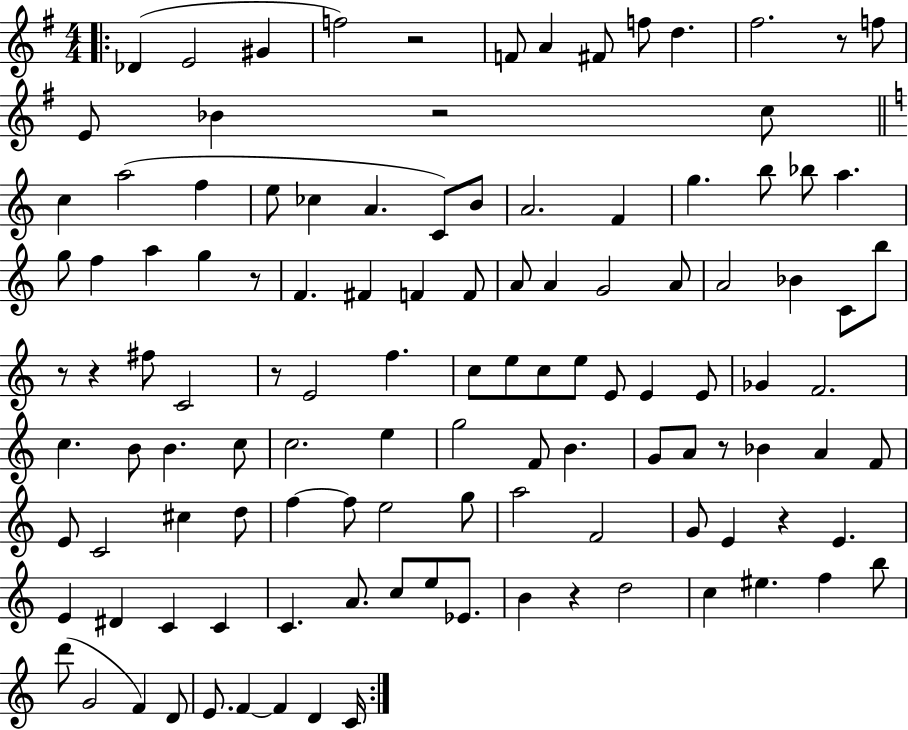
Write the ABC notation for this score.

X:1
T:
M:4/4
L:1/8
K:G
|: (_D2 E4 ^G2 | =f4) z4 | =F A2 ^F =f d3 | f6 z =f |
E _B2 z4 c ||
K:C
c2 (a4 f2 | e _c2 A3 =C) B | A6 F2 | g3 b _b a3 |
g f2 a2 g2 z | F3 ^F2 =F2 =F | A A2 G4 A | A4 _B2 C =b |
z z2 ^f C4 | z E4 f3 | c e c e E E2 E | _G2 F6 |
c3 B B3 c | c6 e2 | g4 F B3 | G A z _B2 A2 F |
E C4 ^c2 d | f2- f e4 g | a4 F4 | G E2 z2 E3 |
E2 ^D2 C2 C2 | C3 A3/2 c e _E3/2 | B2 z2 d4 | c2 ^e3 f2 b |
(d' G4 F2) D | E3/2 F2- F2 D2 C/2 :|